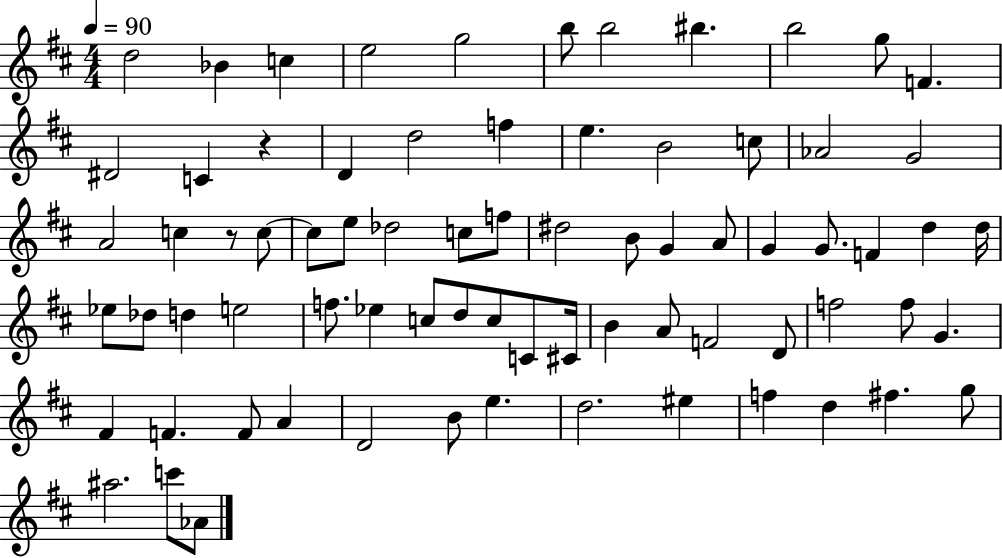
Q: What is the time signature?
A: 4/4